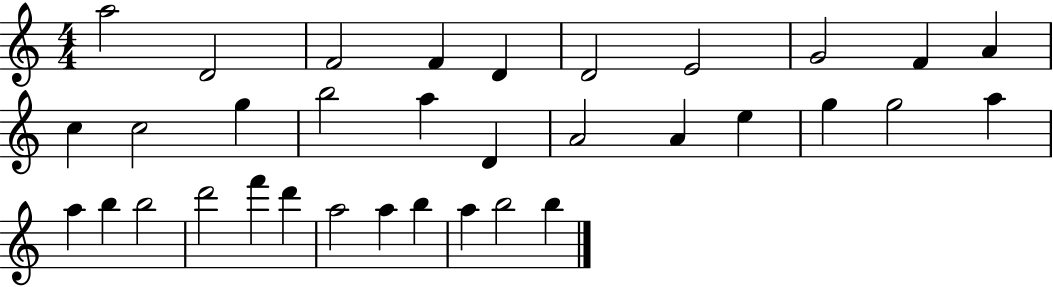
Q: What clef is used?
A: treble